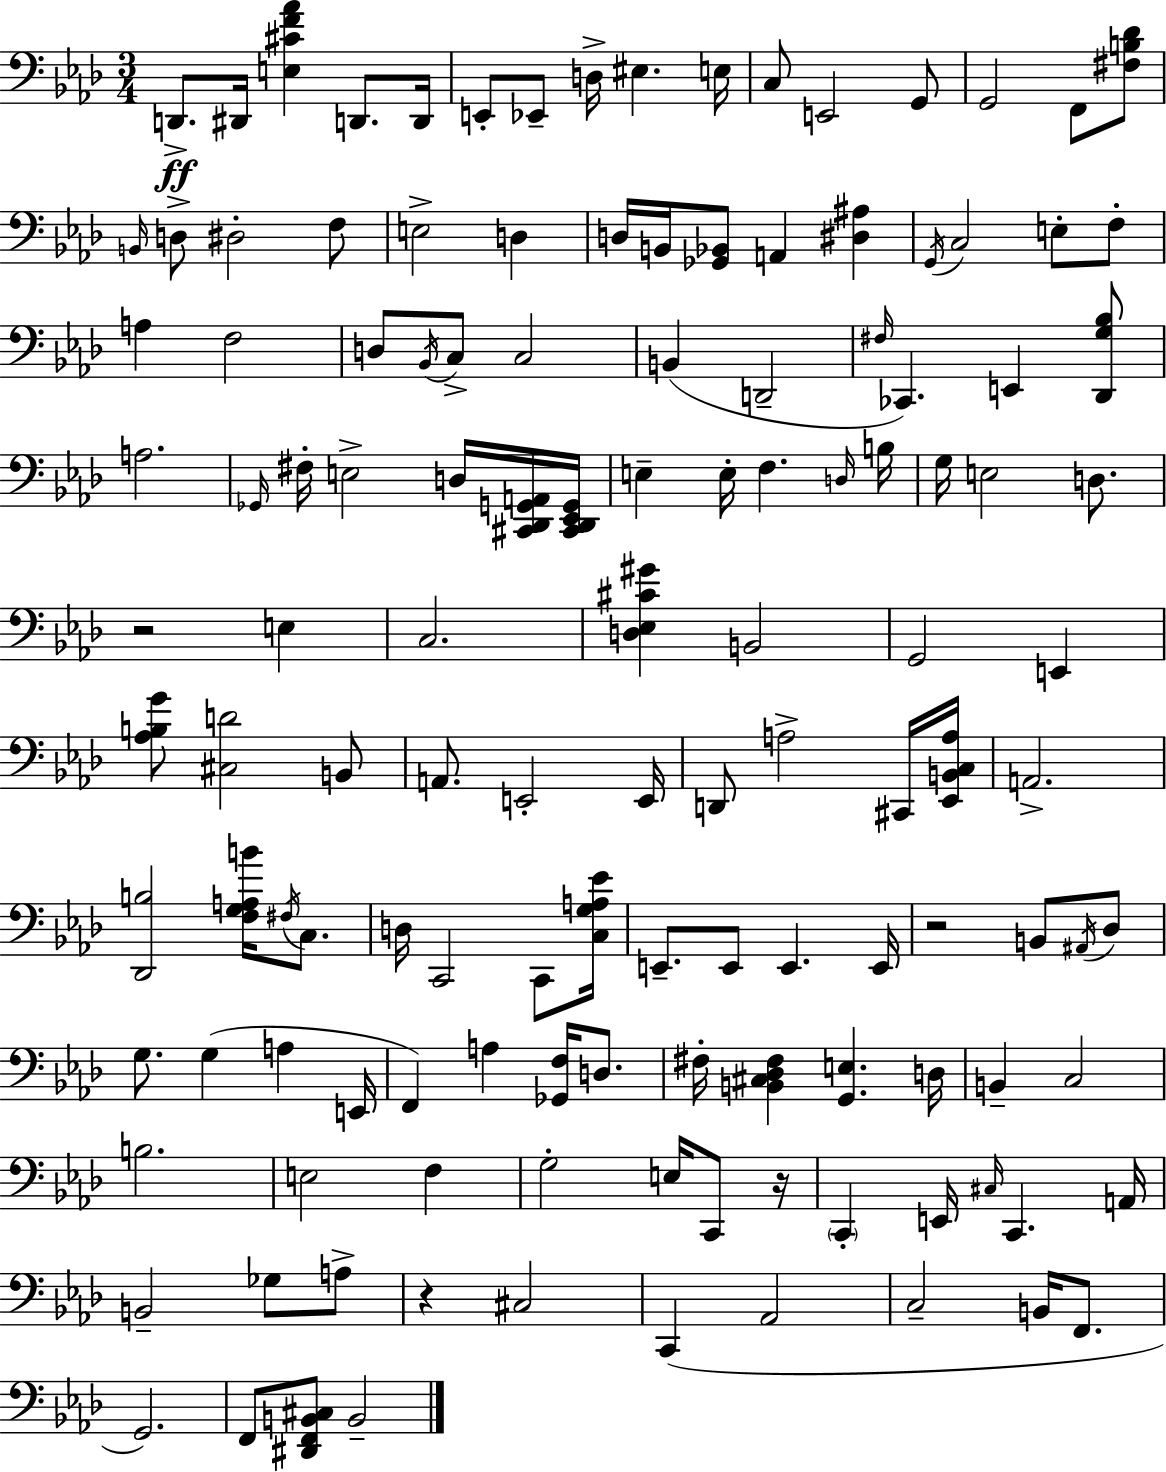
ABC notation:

X:1
T:
M:3/4
L:1/8
K:Ab clef=bass
!ff!!accent!=D,,3/2 ^D,,/2 [=E,^CFA]2 =D,,3/2 =D,,/2 | .=E,, !tenuto!_E,, !accent!=D,/2 ^E,3 =E,/2 | C, =E,,4 G,, | G,,4 F,, [^F,=B,D] |
{=B,,/2} !accent!=D, .^D,4 F, | !accent!=E,4 =D,2 | =D,/2 =B,,/2 [_G,,_B,,] =A,,2 [^D,^A,]2 | {/G,,/2} C,4 .=E, .F, |
=A,2 F,4 | =D, {/B,,/2} !accent!C, C,4 | (=B,,2 !tenuto!=D,,4 | {^F,/2} _C,,3) =E,,2 [D,,G,B,] |
=A,6 | {_G,,/2} .^F,/2 !accent!=E,4 =D,/2 [^C,,_D,,=G,,=A,,]/2 [^C,,_D,,_E,,=G,,]/2 | !tenuto!=E,2 .=E,/2 F,3 {=D,/2} =B,/2 | G,/2 =E,4 =D,3/2 |
z4 =E,2 | C,6 | [=D,E,^C^G]2 =B,,4 | G,,4 =E,,2 |
[A,=B,G] [^C,=D]4 =B,, | =A,,3/2 .=E,,4 =E,,/2 | =D,, !accent!=A,4 ^C,,/2 [E,,=B,,=C,=A,]/2 | !accent!=A,,6 |
[D,,=B,]4 [F,G,=A,=B]/2 {/^F,/2} C,3/2 | =D,/2 C,,4 C,, [C,G,=A,E]/2 | !tenuto!=E,,3/2 =E,, =E,,3 =E,,/2 | z4 =B,, {/^A,,/2} D, |
G,3/2 (G,2 =A,2 =E,,/2 | F,,2) =A,2 [_G,,F,]/2 =D,3/2 | .^F,/2 [=B,,^C,D,^F,]2 [G,,=E,]3 =D,/2 | !tenuto!=B,,2 C,4 |
=B,6 | =E,4 F,2 | .G,4 =E,/2 C,, z/2 | .C,,2 =E,,/2 {^C,/2} =C,,3 =A,,/2 |
!tenuto!=B,,4 _G, !accent!=A, | z2 ^C,4 | (C,,2 A,,4 | !tenuto!C,4 =B,,/2 F,,3/2 |
G,,6) | F,, [^D,,F,,=B,,^C,] !tenuto!=B,,4 |]